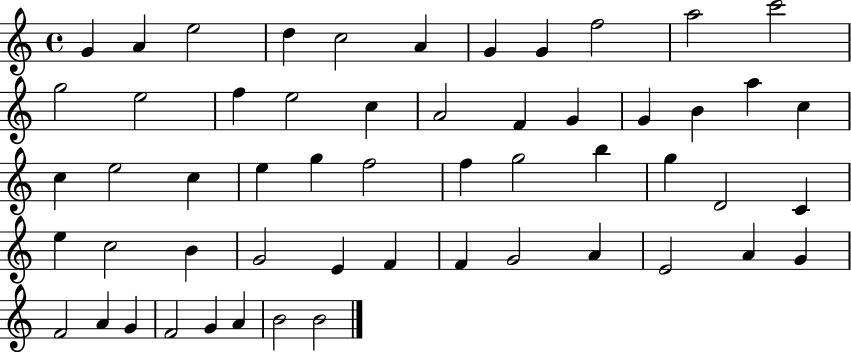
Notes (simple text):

G4/q A4/q E5/h D5/q C5/h A4/q G4/q G4/q F5/h A5/h C6/h G5/h E5/h F5/q E5/h C5/q A4/h F4/q G4/q G4/q B4/q A5/q C5/q C5/q E5/h C5/q E5/q G5/q F5/h F5/q G5/h B5/q G5/q D4/h C4/q E5/q C5/h B4/q G4/h E4/q F4/q F4/q G4/h A4/q E4/h A4/q G4/q F4/h A4/q G4/q F4/h G4/q A4/q B4/h B4/h